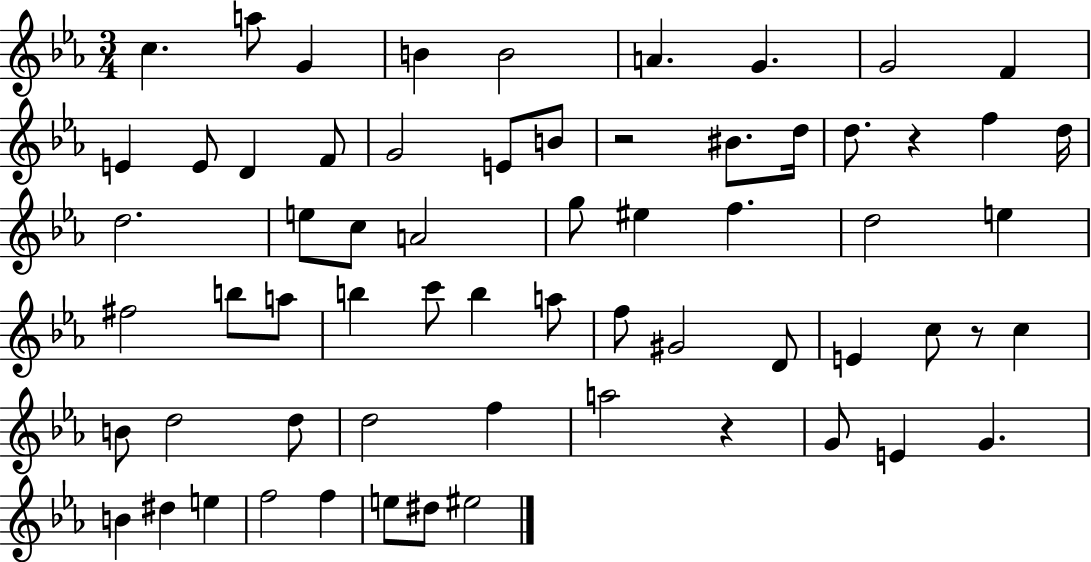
C5/q. A5/e G4/q B4/q B4/h A4/q. G4/q. G4/h F4/q E4/q E4/e D4/q F4/e G4/h E4/e B4/e R/h B#4/e. D5/s D5/e. R/q F5/q D5/s D5/h. E5/e C5/e A4/h G5/e E#5/q F5/q. D5/h E5/q F#5/h B5/e A5/e B5/q C6/e B5/q A5/e F5/e G#4/h D4/e E4/q C5/e R/e C5/q B4/e D5/h D5/e D5/h F5/q A5/h R/q G4/e E4/q G4/q. B4/q D#5/q E5/q F5/h F5/q E5/e D#5/e E#5/h